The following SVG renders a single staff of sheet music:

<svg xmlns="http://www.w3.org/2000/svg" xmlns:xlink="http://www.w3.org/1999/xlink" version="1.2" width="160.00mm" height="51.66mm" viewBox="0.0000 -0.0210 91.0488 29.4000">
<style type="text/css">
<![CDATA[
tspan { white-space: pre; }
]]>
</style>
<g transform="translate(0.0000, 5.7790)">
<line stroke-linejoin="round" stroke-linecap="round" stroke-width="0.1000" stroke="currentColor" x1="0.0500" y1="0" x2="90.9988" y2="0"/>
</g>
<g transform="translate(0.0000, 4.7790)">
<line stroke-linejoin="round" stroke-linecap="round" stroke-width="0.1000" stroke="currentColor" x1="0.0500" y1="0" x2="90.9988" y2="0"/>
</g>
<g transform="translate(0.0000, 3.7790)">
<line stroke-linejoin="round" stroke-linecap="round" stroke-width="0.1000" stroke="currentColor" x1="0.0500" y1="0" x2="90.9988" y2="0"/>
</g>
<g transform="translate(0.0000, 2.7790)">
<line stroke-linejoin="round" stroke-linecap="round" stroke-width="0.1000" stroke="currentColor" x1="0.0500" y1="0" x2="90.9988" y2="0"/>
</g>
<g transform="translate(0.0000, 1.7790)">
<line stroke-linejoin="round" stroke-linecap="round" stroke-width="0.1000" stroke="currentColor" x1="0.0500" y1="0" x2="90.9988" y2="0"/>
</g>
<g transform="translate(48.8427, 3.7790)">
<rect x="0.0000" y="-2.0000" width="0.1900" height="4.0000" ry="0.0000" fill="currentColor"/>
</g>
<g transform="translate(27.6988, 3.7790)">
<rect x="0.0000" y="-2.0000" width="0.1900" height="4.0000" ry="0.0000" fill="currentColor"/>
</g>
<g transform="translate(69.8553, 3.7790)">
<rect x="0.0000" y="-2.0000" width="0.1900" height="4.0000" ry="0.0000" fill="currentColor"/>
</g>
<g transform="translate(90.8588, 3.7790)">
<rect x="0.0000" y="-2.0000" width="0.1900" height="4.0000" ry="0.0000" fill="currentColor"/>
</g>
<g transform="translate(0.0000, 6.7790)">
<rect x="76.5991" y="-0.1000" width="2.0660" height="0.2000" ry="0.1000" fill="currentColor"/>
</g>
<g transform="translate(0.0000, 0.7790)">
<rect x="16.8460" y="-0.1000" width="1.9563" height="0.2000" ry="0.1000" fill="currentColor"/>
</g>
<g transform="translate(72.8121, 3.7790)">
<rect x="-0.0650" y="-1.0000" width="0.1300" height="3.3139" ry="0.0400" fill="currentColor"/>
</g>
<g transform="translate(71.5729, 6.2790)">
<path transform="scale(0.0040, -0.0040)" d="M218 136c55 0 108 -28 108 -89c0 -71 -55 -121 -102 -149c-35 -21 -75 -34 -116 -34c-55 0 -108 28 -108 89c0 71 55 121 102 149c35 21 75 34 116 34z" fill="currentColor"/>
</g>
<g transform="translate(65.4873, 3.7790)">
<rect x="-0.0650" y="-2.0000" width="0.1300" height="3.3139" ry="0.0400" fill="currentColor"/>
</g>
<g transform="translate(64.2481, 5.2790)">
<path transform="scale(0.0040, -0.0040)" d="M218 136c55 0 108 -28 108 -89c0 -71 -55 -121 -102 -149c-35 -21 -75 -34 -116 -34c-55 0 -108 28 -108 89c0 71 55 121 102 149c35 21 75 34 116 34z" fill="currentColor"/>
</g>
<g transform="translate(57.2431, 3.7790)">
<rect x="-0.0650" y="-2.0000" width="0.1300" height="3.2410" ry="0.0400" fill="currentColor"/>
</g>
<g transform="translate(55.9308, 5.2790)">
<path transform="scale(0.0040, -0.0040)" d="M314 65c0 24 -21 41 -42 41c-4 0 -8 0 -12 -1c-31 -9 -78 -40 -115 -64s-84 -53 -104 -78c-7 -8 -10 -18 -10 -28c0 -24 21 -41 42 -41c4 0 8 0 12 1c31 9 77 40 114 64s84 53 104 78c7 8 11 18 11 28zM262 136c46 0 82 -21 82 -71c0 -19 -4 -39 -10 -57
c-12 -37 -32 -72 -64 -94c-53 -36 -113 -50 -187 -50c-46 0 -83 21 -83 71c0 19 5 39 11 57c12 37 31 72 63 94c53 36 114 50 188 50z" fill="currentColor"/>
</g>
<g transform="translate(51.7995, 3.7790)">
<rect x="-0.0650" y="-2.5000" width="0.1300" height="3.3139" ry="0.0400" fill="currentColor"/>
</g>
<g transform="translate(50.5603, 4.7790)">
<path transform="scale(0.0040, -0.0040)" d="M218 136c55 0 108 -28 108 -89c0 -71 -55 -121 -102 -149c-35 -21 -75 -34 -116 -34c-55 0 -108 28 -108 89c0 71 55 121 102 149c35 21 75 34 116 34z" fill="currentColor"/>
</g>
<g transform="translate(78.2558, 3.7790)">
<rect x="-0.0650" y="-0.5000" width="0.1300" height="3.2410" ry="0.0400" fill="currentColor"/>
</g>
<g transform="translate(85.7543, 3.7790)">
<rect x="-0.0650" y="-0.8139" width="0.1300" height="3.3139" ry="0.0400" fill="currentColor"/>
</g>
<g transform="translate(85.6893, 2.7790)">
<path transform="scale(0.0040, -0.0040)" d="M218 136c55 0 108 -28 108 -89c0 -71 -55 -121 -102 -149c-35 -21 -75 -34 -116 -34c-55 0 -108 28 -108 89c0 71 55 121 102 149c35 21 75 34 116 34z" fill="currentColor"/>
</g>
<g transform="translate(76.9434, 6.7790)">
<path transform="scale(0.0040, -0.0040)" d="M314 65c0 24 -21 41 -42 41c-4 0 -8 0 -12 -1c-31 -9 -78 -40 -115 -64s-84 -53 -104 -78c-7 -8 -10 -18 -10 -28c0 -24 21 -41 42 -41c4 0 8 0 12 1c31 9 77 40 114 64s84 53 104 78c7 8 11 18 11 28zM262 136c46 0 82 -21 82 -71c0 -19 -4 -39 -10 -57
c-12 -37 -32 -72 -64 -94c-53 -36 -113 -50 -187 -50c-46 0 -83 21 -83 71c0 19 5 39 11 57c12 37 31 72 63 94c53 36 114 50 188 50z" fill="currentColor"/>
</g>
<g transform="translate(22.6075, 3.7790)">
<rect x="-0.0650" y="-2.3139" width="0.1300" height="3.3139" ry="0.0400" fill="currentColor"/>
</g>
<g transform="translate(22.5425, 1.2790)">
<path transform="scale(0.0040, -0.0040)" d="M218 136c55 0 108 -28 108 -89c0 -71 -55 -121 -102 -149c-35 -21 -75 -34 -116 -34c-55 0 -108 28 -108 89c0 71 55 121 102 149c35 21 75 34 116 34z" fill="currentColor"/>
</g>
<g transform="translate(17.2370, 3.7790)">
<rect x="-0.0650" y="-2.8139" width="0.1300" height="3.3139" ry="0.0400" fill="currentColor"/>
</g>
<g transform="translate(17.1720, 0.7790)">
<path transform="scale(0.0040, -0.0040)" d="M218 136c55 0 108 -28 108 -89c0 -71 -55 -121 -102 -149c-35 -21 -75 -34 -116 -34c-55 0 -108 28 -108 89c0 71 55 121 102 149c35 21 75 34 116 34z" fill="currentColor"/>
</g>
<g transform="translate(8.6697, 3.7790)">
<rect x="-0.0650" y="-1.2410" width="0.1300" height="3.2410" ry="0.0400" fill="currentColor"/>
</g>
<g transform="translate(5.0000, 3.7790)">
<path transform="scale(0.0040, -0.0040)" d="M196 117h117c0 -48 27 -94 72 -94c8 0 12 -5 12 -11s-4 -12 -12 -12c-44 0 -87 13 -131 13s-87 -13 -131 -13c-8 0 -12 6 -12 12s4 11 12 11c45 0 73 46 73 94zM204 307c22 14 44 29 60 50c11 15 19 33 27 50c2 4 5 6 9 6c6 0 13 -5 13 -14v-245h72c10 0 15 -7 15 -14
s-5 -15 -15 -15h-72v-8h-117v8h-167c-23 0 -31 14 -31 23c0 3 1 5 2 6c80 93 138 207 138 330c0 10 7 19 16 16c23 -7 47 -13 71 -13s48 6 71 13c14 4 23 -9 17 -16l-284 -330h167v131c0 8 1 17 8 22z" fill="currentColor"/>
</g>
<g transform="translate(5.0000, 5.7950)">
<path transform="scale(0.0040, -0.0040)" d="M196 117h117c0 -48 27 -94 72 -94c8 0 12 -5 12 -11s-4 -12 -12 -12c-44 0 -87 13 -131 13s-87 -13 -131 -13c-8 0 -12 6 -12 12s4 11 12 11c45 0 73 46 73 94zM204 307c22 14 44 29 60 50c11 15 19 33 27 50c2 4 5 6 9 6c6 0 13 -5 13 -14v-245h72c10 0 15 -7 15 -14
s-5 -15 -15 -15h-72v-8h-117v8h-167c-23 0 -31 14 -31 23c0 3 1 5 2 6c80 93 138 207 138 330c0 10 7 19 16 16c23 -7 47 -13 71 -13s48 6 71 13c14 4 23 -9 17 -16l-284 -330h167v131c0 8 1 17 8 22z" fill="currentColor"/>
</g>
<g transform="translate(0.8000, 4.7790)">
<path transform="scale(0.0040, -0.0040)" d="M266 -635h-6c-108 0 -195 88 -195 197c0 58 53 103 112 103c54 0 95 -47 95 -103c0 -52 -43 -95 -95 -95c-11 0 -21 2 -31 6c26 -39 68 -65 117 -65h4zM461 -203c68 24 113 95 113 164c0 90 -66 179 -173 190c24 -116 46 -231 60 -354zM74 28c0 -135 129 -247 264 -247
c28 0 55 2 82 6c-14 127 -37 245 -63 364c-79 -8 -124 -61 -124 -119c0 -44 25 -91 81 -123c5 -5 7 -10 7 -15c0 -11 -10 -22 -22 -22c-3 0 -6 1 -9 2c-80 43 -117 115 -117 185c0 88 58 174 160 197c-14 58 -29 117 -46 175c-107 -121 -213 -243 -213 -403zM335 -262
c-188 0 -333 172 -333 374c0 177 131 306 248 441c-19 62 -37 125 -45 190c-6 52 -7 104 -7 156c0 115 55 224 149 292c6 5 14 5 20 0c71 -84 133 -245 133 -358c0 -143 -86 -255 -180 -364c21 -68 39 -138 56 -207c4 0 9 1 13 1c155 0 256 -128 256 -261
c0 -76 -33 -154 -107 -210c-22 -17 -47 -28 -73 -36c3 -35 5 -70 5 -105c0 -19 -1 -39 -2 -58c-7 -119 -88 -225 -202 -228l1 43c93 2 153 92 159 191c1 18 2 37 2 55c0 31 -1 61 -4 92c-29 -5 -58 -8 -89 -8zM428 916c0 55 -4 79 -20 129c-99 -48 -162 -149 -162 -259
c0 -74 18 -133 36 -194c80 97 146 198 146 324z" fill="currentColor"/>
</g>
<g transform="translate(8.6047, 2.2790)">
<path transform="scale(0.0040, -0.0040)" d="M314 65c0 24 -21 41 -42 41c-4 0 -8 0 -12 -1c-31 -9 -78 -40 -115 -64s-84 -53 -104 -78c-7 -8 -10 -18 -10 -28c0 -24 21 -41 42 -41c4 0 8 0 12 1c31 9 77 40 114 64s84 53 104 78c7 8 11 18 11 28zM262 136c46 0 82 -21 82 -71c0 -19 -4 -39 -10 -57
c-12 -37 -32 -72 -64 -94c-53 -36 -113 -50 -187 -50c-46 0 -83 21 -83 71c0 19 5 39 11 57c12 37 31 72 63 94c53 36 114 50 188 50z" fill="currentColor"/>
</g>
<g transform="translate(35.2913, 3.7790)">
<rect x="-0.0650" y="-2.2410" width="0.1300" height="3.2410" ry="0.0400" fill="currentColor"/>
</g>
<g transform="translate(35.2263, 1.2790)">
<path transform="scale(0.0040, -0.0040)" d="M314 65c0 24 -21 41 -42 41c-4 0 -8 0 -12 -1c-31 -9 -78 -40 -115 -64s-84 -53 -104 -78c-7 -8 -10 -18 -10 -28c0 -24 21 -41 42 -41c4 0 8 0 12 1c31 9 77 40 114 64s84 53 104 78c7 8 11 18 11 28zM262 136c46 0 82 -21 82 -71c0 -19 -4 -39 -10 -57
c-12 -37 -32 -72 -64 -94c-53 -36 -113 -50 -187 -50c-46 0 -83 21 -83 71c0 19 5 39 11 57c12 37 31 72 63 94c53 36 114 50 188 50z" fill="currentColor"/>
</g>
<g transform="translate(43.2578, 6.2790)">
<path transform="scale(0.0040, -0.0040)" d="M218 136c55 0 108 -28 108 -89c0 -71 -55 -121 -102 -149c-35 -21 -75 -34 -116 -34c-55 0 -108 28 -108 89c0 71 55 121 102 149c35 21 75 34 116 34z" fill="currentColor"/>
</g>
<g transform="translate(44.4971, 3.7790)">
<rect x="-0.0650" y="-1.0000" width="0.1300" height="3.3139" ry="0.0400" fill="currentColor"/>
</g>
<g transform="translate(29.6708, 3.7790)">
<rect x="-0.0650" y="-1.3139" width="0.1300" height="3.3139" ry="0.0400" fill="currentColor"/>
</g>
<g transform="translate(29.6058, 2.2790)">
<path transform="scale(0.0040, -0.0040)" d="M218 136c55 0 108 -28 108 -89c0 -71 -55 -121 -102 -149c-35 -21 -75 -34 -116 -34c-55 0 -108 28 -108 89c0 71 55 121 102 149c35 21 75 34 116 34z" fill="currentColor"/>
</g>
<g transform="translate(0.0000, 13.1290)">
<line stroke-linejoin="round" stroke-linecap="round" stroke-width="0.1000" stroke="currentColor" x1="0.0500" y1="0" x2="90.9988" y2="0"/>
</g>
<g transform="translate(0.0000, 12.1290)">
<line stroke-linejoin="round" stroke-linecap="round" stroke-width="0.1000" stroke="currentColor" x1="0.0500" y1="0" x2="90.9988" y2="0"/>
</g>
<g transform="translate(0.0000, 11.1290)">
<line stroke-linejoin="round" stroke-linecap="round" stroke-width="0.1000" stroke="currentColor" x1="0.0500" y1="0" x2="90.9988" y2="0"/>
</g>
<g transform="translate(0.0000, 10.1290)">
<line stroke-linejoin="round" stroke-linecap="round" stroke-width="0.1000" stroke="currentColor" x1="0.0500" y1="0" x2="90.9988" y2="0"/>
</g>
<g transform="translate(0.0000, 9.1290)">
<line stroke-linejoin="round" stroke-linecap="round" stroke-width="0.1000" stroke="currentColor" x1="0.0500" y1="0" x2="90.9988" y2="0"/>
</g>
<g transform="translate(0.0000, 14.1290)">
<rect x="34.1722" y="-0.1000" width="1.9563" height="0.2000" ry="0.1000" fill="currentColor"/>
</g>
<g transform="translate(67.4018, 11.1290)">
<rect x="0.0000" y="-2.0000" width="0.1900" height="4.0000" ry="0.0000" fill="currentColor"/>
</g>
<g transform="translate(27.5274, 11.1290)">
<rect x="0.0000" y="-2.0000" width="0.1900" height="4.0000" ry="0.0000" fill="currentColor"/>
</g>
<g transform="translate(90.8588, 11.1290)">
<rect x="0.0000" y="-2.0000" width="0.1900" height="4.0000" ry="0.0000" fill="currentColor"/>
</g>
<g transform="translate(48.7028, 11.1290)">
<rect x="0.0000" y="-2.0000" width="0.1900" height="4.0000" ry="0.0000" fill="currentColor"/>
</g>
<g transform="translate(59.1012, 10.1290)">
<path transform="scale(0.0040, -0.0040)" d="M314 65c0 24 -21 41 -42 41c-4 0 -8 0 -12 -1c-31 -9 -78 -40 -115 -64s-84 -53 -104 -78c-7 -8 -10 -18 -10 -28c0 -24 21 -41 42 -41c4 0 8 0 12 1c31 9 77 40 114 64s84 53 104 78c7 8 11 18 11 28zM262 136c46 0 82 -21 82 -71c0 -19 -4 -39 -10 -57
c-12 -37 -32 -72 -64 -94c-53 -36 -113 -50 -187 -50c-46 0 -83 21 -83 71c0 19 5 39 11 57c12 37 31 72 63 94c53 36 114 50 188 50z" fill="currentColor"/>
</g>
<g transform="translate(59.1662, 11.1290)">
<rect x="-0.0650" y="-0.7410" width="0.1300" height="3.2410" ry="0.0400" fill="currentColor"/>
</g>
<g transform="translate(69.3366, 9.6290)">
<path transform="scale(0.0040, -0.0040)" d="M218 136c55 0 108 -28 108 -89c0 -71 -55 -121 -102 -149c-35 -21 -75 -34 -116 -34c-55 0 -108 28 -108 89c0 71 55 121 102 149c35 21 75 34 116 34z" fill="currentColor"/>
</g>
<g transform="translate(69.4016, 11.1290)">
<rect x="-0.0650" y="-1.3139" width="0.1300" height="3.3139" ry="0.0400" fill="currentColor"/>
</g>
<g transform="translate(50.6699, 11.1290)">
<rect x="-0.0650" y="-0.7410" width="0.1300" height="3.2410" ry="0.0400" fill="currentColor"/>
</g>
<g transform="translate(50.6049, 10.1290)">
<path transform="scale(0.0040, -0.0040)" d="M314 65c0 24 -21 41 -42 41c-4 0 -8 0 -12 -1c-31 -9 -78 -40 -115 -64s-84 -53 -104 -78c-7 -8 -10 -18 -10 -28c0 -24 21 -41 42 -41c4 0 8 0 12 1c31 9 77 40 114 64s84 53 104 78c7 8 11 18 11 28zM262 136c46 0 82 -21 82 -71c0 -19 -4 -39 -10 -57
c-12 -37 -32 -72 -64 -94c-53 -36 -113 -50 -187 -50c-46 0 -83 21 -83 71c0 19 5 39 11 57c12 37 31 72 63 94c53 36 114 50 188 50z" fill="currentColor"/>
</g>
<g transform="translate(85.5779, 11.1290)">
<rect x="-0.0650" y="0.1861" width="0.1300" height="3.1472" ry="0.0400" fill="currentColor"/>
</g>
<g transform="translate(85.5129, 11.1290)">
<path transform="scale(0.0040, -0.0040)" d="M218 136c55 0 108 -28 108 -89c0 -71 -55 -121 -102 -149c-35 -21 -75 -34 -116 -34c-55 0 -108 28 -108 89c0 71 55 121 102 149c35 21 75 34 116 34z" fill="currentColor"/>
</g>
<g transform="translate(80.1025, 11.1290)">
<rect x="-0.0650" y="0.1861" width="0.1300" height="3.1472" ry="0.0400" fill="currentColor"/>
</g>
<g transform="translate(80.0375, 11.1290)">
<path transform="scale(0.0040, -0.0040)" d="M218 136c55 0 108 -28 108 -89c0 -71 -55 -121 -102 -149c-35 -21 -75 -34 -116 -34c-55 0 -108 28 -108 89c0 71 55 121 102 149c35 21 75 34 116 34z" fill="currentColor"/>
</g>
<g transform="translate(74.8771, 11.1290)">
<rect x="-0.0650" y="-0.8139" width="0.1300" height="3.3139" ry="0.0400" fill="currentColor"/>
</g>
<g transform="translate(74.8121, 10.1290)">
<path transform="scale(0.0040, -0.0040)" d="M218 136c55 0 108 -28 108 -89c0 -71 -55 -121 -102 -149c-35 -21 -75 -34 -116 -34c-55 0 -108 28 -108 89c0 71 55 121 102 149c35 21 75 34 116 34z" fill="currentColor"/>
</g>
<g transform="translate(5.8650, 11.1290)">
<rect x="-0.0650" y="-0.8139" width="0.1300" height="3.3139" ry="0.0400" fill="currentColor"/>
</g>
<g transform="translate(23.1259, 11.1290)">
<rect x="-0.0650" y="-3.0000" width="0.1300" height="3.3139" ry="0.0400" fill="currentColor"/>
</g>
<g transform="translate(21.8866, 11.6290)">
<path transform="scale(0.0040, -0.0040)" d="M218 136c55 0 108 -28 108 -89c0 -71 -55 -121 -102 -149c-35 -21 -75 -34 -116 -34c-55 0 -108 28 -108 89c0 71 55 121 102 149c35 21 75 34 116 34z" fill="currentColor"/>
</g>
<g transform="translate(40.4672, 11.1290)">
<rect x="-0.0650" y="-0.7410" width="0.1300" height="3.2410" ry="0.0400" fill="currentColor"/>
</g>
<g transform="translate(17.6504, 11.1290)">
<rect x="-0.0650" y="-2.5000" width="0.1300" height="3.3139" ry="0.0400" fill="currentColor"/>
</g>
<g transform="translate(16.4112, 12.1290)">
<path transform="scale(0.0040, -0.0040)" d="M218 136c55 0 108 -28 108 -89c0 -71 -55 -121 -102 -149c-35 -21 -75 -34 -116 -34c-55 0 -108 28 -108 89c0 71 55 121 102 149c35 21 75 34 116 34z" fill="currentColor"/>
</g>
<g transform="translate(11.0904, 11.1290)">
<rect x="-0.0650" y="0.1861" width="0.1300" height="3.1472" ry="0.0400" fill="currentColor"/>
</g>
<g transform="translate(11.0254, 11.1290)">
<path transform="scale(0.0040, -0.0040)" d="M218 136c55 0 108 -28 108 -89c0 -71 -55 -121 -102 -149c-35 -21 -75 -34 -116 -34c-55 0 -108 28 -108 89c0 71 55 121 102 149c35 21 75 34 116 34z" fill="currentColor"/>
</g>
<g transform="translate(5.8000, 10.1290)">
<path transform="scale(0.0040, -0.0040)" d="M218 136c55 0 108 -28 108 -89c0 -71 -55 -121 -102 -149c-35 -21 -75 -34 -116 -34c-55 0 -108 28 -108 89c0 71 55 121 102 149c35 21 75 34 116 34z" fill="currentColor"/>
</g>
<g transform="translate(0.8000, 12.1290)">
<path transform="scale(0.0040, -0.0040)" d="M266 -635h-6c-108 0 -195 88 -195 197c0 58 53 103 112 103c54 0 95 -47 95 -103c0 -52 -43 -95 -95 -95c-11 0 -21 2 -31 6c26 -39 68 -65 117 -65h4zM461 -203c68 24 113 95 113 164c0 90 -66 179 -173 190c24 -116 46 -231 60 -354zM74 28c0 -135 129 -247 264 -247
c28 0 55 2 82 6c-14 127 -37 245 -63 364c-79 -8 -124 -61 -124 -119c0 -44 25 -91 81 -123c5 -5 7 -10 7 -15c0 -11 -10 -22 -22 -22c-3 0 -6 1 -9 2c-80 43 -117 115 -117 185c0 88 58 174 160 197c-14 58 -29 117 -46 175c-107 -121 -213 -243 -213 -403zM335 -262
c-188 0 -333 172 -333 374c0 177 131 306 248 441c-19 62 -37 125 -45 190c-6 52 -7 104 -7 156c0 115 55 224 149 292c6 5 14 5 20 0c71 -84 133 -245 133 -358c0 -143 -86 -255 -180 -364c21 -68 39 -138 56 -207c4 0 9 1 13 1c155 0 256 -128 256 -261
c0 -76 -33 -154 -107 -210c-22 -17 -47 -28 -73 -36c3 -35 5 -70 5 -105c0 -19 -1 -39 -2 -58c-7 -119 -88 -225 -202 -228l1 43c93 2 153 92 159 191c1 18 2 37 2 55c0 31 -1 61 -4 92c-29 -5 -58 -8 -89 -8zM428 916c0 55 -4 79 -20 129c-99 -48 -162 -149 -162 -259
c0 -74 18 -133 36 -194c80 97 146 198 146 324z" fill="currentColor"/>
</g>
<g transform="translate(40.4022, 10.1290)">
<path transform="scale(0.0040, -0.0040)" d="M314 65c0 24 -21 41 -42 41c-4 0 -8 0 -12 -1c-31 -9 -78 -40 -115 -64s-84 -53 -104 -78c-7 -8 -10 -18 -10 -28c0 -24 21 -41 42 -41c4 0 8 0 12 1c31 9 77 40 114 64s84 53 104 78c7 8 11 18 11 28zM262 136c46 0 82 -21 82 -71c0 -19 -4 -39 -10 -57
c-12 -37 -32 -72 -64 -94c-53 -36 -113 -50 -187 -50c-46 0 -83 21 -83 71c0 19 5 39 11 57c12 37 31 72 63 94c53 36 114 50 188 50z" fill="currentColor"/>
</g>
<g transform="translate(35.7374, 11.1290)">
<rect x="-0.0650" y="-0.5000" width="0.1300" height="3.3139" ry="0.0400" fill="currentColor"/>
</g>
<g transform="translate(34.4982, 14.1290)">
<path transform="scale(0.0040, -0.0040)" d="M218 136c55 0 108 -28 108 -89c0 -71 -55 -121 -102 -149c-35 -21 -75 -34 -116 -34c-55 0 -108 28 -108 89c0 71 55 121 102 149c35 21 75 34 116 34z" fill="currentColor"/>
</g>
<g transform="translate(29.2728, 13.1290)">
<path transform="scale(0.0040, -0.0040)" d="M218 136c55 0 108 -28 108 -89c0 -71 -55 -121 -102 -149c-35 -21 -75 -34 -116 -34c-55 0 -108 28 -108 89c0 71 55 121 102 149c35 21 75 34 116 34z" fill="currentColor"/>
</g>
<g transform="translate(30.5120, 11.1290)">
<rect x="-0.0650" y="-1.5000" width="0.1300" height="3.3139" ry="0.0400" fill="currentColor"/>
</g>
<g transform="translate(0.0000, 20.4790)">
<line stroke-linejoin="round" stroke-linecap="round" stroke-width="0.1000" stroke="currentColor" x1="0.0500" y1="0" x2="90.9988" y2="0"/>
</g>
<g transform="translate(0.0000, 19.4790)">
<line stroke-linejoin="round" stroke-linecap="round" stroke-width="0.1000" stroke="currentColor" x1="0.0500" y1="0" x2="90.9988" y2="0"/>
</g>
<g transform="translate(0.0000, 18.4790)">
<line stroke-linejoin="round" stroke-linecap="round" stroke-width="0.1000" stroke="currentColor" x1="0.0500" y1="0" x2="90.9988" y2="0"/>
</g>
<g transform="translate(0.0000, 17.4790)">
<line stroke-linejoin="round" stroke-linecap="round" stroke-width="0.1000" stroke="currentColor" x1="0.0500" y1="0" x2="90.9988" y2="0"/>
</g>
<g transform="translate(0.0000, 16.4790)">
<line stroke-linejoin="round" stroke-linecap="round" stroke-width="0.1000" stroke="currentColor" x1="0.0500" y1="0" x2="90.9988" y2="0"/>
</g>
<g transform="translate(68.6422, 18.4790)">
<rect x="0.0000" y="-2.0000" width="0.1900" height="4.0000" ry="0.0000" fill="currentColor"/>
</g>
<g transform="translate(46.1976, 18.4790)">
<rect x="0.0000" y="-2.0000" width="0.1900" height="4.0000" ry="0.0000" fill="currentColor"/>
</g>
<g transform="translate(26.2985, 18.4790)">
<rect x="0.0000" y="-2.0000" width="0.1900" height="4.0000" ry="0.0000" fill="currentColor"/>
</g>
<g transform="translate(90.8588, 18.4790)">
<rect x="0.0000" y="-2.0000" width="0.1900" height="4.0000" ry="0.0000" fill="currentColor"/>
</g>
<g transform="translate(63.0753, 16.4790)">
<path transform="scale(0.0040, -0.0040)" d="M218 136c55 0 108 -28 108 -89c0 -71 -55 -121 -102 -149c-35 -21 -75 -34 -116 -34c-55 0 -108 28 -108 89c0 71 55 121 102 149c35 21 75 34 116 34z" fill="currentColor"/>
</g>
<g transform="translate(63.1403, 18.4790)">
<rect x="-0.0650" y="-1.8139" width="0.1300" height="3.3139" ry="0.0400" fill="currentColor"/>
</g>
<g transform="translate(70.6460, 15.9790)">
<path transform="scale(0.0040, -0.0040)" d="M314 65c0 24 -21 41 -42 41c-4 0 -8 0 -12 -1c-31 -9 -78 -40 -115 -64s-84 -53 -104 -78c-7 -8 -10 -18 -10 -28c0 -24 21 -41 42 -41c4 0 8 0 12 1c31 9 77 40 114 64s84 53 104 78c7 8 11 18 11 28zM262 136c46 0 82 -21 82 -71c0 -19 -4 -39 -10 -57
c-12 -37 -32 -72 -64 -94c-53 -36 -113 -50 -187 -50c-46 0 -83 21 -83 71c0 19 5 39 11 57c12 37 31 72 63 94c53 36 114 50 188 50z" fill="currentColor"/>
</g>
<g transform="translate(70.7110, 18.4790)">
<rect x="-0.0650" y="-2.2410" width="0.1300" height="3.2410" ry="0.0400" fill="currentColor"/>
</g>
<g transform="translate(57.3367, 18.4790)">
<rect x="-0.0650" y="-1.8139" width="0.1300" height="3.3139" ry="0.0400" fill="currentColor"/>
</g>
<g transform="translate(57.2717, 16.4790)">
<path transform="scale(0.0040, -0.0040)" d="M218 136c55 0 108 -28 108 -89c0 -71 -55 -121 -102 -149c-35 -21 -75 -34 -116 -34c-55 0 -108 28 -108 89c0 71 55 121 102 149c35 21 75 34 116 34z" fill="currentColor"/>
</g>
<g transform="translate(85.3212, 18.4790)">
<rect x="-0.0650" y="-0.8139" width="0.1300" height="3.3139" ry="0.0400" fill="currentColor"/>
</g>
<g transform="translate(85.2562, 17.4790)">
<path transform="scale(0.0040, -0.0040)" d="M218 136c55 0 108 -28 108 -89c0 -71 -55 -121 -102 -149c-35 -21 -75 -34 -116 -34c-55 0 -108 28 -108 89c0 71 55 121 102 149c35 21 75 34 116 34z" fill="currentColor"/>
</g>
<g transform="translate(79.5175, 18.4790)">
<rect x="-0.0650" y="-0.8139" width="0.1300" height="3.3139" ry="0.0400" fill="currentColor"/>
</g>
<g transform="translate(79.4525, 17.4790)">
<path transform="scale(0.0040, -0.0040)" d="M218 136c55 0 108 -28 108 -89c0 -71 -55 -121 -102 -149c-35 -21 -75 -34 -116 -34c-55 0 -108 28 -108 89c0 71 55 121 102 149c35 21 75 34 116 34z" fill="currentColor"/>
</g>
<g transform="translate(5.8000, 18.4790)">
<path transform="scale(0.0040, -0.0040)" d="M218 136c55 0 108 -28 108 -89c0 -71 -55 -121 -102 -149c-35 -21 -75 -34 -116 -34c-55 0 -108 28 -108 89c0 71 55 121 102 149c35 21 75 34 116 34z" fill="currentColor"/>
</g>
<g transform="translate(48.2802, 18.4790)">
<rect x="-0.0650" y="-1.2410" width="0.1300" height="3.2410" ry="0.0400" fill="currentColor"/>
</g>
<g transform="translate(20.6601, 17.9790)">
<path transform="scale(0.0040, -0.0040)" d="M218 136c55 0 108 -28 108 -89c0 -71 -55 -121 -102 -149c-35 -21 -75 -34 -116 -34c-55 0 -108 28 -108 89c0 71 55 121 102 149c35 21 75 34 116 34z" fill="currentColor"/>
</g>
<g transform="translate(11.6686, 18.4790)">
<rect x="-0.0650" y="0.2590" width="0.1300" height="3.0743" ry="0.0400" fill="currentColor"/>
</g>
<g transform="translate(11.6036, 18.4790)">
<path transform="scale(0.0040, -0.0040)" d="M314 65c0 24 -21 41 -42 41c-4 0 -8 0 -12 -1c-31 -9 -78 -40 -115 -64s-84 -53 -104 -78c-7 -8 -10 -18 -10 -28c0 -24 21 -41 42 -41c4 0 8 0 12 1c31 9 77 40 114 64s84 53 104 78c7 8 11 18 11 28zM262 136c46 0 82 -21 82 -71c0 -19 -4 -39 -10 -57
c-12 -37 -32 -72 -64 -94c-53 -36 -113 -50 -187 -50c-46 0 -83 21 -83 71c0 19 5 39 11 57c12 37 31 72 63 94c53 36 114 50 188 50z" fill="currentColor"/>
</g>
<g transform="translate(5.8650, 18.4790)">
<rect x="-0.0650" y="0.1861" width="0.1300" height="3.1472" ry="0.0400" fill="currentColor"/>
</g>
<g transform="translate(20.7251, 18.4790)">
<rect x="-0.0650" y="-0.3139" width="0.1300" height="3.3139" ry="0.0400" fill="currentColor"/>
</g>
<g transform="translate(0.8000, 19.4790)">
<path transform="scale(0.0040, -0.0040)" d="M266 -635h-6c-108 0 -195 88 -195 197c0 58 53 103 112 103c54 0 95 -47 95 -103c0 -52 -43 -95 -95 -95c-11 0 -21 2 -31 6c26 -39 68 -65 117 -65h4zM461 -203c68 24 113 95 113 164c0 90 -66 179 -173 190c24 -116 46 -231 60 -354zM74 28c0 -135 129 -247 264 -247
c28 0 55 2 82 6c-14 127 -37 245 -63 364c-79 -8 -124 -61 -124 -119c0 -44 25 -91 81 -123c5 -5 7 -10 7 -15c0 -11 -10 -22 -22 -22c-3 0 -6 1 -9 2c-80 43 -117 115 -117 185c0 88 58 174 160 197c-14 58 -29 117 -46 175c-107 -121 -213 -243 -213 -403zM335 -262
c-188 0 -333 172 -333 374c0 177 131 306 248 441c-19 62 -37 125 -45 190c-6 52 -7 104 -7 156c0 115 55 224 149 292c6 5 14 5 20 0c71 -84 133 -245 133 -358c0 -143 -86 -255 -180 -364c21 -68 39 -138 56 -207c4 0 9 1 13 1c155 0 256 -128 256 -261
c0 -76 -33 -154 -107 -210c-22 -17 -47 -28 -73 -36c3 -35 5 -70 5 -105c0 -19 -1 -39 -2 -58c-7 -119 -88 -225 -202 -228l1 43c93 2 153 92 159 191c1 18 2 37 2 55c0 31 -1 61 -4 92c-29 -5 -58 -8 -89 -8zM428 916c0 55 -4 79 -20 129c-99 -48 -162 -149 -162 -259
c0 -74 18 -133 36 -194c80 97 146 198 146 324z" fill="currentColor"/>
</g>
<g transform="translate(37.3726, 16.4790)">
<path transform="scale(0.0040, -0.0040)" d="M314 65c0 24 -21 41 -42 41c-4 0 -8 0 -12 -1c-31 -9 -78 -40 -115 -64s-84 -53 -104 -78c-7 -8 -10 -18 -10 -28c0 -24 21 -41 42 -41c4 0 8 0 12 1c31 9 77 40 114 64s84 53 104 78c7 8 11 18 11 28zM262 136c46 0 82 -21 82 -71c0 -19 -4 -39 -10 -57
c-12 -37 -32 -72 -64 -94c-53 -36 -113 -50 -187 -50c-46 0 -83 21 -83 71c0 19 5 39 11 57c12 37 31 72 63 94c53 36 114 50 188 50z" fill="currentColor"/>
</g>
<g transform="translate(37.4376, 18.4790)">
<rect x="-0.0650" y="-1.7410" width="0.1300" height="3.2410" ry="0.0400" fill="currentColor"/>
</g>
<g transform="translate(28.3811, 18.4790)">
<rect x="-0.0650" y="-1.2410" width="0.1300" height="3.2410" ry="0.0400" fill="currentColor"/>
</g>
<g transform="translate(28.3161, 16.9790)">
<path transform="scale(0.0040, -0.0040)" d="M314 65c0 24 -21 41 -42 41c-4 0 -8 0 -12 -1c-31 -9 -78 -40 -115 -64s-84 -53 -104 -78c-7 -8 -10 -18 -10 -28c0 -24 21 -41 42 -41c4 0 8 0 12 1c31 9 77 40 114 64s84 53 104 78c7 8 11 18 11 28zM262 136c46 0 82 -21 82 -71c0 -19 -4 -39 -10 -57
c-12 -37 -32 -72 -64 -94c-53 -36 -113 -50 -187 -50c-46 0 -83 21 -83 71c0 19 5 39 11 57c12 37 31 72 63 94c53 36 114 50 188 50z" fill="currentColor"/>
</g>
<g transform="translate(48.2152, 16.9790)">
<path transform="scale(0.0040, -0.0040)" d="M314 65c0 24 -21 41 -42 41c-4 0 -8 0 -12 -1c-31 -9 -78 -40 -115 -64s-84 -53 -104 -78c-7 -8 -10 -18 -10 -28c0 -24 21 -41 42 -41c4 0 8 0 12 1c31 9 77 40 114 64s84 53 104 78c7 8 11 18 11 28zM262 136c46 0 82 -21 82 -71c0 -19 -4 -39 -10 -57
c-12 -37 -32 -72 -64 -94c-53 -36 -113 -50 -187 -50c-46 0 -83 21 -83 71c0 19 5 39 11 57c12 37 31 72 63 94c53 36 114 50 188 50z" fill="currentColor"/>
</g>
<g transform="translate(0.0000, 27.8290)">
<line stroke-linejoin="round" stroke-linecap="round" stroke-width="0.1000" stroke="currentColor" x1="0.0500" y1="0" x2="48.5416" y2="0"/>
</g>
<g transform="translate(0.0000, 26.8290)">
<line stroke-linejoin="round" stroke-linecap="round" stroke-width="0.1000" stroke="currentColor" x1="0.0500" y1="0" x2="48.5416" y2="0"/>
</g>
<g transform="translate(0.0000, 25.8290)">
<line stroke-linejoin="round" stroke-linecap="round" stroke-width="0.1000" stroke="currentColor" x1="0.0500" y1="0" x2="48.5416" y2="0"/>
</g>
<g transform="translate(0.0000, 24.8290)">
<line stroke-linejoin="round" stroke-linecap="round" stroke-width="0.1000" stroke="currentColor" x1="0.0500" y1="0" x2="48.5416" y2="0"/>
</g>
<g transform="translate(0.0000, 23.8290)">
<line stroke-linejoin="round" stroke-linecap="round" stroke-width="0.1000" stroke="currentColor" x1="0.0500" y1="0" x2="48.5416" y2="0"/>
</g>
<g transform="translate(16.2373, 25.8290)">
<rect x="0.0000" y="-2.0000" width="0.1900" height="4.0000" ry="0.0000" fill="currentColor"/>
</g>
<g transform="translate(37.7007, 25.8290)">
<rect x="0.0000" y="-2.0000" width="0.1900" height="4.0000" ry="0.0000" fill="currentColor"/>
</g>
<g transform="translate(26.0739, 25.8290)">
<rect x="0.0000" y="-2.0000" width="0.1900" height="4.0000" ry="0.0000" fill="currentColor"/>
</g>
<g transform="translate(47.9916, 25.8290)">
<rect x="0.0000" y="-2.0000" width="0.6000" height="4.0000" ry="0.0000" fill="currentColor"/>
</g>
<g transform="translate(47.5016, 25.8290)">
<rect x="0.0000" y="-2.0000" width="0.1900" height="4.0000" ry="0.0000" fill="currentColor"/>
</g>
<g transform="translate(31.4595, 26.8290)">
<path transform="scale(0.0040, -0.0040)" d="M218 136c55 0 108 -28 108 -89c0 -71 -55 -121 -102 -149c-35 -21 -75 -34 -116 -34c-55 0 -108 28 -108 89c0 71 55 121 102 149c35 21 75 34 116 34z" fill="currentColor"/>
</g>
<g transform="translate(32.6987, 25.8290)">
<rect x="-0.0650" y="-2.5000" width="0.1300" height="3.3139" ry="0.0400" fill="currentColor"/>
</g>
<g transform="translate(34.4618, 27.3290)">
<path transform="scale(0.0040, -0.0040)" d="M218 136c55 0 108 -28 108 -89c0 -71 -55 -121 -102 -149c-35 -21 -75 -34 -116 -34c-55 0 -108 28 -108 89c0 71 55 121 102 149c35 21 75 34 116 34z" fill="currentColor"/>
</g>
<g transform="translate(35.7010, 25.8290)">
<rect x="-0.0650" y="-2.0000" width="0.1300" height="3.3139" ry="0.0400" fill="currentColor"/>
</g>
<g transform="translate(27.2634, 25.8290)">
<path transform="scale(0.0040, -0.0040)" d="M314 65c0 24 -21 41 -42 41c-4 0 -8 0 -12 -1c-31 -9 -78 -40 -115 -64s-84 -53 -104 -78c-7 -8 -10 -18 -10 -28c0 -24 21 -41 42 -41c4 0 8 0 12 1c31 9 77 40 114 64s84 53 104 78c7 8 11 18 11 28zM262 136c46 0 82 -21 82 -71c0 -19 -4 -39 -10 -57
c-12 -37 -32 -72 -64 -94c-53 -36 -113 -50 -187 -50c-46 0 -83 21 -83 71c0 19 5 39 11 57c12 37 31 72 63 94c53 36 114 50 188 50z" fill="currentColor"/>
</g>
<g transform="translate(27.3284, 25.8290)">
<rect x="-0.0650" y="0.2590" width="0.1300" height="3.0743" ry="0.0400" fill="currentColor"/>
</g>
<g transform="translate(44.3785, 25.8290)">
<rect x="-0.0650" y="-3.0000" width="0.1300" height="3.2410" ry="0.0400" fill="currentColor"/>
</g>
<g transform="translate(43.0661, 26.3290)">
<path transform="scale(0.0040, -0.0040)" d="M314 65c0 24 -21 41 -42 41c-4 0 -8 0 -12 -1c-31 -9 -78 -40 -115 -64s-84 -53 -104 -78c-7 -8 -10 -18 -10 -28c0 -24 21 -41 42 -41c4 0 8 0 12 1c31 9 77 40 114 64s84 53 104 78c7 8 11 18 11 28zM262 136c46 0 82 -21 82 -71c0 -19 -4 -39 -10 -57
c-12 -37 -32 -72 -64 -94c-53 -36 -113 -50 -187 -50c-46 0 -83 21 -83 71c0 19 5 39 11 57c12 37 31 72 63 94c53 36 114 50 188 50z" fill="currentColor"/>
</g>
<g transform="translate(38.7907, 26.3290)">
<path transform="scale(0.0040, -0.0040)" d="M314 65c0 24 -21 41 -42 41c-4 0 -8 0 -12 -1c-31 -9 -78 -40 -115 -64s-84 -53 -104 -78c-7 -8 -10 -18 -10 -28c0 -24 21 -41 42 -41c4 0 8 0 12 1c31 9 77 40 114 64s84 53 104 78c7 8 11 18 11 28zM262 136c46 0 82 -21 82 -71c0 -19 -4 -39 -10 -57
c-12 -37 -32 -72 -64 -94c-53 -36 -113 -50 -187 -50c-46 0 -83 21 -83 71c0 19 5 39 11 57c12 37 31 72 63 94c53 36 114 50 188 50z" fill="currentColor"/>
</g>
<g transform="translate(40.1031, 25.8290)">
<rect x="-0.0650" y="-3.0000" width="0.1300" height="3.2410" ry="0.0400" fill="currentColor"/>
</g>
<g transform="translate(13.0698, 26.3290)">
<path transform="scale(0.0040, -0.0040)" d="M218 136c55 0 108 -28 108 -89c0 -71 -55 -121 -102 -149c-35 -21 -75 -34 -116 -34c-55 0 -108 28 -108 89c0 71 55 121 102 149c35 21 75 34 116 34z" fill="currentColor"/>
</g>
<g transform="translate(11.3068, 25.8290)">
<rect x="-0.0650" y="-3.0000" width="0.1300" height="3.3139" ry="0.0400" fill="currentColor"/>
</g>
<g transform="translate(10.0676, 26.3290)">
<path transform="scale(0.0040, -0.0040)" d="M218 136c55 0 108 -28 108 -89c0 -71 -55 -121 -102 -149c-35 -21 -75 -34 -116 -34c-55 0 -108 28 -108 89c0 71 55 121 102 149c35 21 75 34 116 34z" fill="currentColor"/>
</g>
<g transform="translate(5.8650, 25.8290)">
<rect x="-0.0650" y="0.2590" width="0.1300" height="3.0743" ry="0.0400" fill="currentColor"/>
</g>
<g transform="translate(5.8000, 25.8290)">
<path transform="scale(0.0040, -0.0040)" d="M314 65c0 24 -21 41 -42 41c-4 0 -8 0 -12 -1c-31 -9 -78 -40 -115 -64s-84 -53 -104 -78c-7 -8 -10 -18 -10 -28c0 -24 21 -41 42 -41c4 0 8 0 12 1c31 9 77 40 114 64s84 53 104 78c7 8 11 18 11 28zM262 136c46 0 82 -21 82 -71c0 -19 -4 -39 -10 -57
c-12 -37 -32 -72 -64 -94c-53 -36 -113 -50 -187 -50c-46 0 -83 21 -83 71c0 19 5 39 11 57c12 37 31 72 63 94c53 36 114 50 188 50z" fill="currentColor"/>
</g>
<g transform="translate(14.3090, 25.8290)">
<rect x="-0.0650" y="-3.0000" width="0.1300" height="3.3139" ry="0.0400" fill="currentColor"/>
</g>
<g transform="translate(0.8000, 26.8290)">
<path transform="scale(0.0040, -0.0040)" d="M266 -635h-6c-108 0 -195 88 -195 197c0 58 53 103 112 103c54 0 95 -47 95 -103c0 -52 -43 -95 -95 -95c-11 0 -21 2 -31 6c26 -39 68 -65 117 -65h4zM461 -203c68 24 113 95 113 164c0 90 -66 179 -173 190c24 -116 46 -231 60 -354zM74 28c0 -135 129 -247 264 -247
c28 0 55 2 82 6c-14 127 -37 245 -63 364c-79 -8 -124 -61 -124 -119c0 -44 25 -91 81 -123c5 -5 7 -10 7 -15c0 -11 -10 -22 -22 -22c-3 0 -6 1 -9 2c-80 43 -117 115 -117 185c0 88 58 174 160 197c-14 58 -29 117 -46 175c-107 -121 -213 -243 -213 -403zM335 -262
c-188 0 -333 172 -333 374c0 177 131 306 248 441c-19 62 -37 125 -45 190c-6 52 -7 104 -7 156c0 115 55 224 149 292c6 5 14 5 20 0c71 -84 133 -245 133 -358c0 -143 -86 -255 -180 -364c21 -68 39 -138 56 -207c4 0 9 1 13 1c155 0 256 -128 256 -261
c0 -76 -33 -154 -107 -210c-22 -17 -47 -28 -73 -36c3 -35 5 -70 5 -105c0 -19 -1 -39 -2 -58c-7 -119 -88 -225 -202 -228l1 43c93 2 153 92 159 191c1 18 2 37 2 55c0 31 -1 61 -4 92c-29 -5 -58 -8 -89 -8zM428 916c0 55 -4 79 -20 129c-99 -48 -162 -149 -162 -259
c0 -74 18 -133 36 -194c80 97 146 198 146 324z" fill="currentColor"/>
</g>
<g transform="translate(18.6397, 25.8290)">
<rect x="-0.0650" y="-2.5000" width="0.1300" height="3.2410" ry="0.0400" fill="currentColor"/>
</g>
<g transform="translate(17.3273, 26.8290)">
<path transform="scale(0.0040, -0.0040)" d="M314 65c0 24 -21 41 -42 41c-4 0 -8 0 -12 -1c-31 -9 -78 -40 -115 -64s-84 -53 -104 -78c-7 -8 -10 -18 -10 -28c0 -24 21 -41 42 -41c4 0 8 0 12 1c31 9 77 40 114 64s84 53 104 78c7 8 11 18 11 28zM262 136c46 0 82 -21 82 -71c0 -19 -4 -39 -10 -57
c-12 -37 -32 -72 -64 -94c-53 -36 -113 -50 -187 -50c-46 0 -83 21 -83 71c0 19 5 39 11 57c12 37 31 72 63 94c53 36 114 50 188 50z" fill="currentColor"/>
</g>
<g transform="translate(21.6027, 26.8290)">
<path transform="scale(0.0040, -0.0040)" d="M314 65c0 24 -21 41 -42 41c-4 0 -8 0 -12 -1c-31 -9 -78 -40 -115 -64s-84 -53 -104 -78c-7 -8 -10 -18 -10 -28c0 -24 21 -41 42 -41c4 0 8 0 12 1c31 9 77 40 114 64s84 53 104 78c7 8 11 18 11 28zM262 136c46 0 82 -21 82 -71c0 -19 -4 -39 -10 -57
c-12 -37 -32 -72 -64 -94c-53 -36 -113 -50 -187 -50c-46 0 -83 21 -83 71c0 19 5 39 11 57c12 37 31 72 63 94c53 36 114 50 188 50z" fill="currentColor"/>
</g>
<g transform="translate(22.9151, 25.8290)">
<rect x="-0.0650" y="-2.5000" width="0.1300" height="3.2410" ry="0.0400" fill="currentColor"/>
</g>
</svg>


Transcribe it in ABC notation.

X:1
T:
M:4/4
L:1/8
K:C
e4 a2 g2 | e2 g4 D2 | G2 F4 F2 | D2 C4 d2 |
d2 B2 G2 A2 | E2 C2 d4 | d4 d4 | e2 d2 B2 B2 |
B2 B4 c2 | e4 f4 | e4 f2 f2 | g4 d2 d2 |
B4 A2 A2 | G4 G4 | B4 G2 F2 | A4 A4 |]